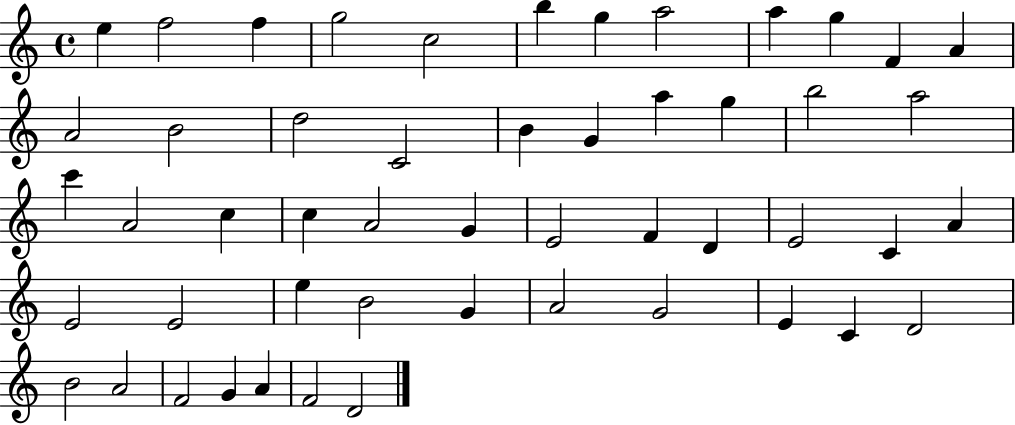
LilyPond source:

{
  \clef treble
  \time 4/4
  \defaultTimeSignature
  \key c \major
  e''4 f''2 f''4 | g''2 c''2 | b''4 g''4 a''2 | a''4 g''4 f'4 a'4 | \break a'2 b'2 | d''2 c'2 | b'4 g'4 a''4 g''4 | b''2 a''2 | \break c'''4 a'2 c''4 | c''4 a'2 g'4 | e'2 f'4 d'4 | e'2 c'4 a'4 | \break e'2 e'2 | e''4 b'2 g'4 | a'2 g'2 | e'4 c'4 d'2 | \break b'2 a'2 | f'2 g'4 a'4 | f'2 d'2 | \bar "|."
}